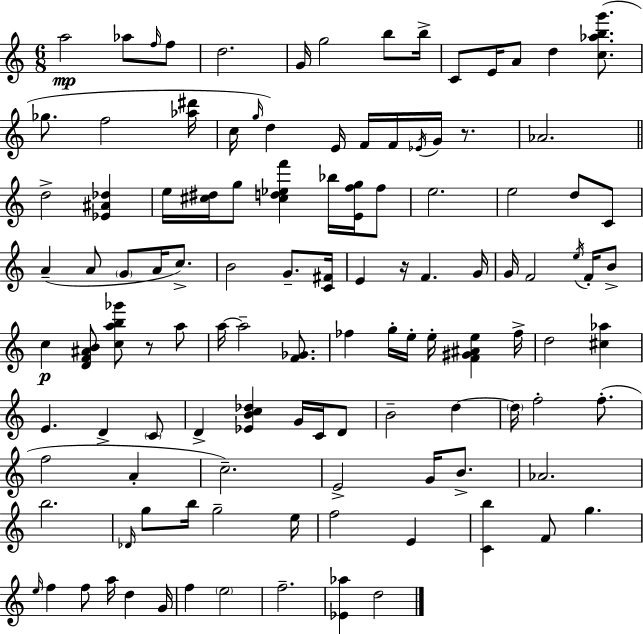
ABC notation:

X:1
T:
M:6/8
L:1/8
K:Am
!mp!a4 _a {f/2} f | d6 | G/2 g4 b !accent!b/2 | C E/2 A d2 ([c_abg']3/2 |
_g3/2 f4 [_a^d']/2 | c/2 {g/2} d2) E/2 F/2 F/2 {/_E/2} G/2 z3/2 | _A6 ||
K:C
!accent!d4 [_E^A_d]2 | e/2 [^c^d]/2 g [^c=d_ef']2 _b/2 [=Efg]/2 f | e6 | e4 d C |
(!tenuto!A2 A G A/2 !accent!c3/2) | B4 !tenuto!G3/2 [C^F]/2 | E2 z/2 F3 G/2 | G/2 F4 {/e/2} .F/2 !accent!B |
!p!c2 [DF^AB] [c=ab_g'] z =a | a/2- !tenuto!a4 [F_G]3/2 | _f2 .g/2 .e/2 .e/2 [=F^G^Ae]2 !accent!_f/2 | d4 [^c_a]2 |
E3 !accent!D2 C | !accent!D2 [_EBc_d]2 G/2 C/2 =D | !tenuto!B4 d2- | d/2 .f4 (.f3/2 |
f4 .A2 | !tenuto!c6) | !accent!E4 G/2 !accent!B3/2 | _A6 |
b6 | {_D/2} g b/2 !tenuto!g4 e/2 | f4 E2 | [Cb]2 F g3 |
{e/2} f2 f a/2 d2 G/2 | f2 e4 | !tenuto!f6 | [_E_a]2 d4 |]